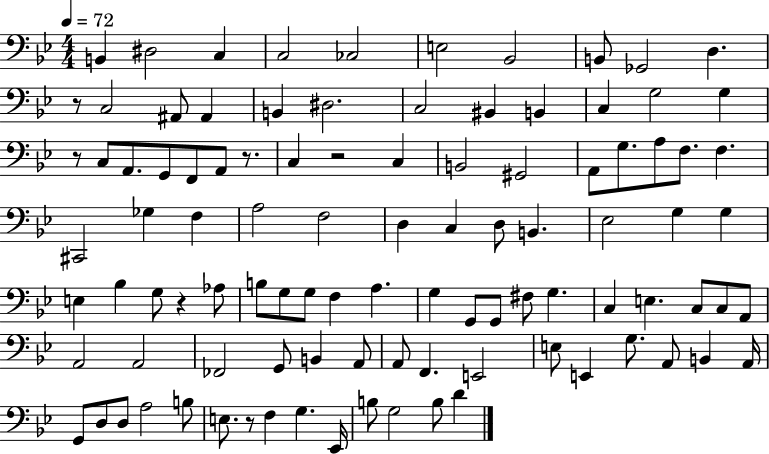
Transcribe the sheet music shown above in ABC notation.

X:1
T:
M:4/4
L:1/8
Q:1/4=72
K:Bb clef=bass
=B,,2 ^D,4 C,2 | C,4 _C,4 | =E,4 B,,4 | =B,, _G,,4 D,3 |
z C,4 ^A,, ^A,,2 | =B,,2 ^D,6 | C,4 ^B,,2 =B,,2 | C,2 G,4 G,2 |
z C, A,,3/2 G,, F,, A,, z3/2 | C,2 z4 C,2 | =B,,4 ^G,,4 | A,, G,3/2 A, F,3/2 F,3 |
^C,,4 _G,2 F,2 | A,4 F,4 | D,2 C,2 D, =B,,3 | E,4 G,2 G,2 |
=E,2 B,2 G, z2 _A, | =B, G, G, F,2 A,3 | G,2 G,, G,, ^F, G,3 | C,2 =E,3 C, C, A,, |
A,,4 A,,4 | _F,,4 G,, =B,,2 A,, | A,, F,,3 =E,,4 | =E, =E,,2 G,3/2 A,, =B,,2 A,,/2 |
G,, D, D, A,4 =B, | =E,3/2 z F,2 G,3 _E,,/2 | =B, G,4 =B, D2 |]